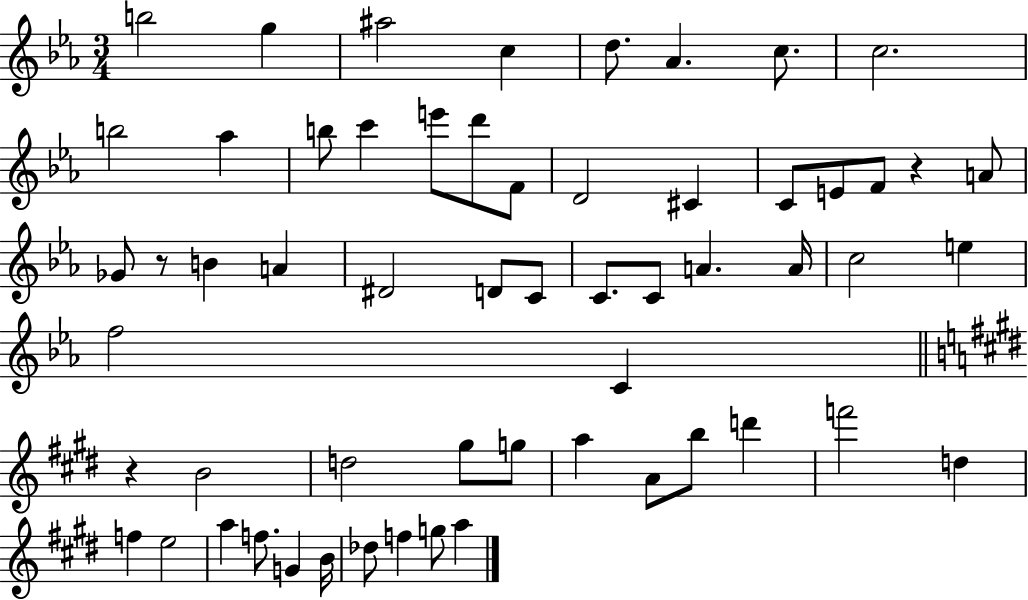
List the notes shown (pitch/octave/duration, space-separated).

B5/h G5/q A#5/h C5/q D5/e. Ab4/q. C5/e. C5/h. B5/h Ab5/q B5/e C6/q E6/e D6/e F4/e D4/h C#4/q C4/e E4/e F4/e R/q A4/e Gb4/e R/e B4/q A4/q D#4/h D4/e C4/e C4/e. C4/e A4/q. A4/s C5/h E5/q F5/h C4/q R/q B4/h D5/h G#5/e G5/e A5/q A4/e B5/e D6/q F6/h D5/q F5/q E5/h A5/q F5/e. G4/q B4/s Db5/e F5/q G5/e A5/q